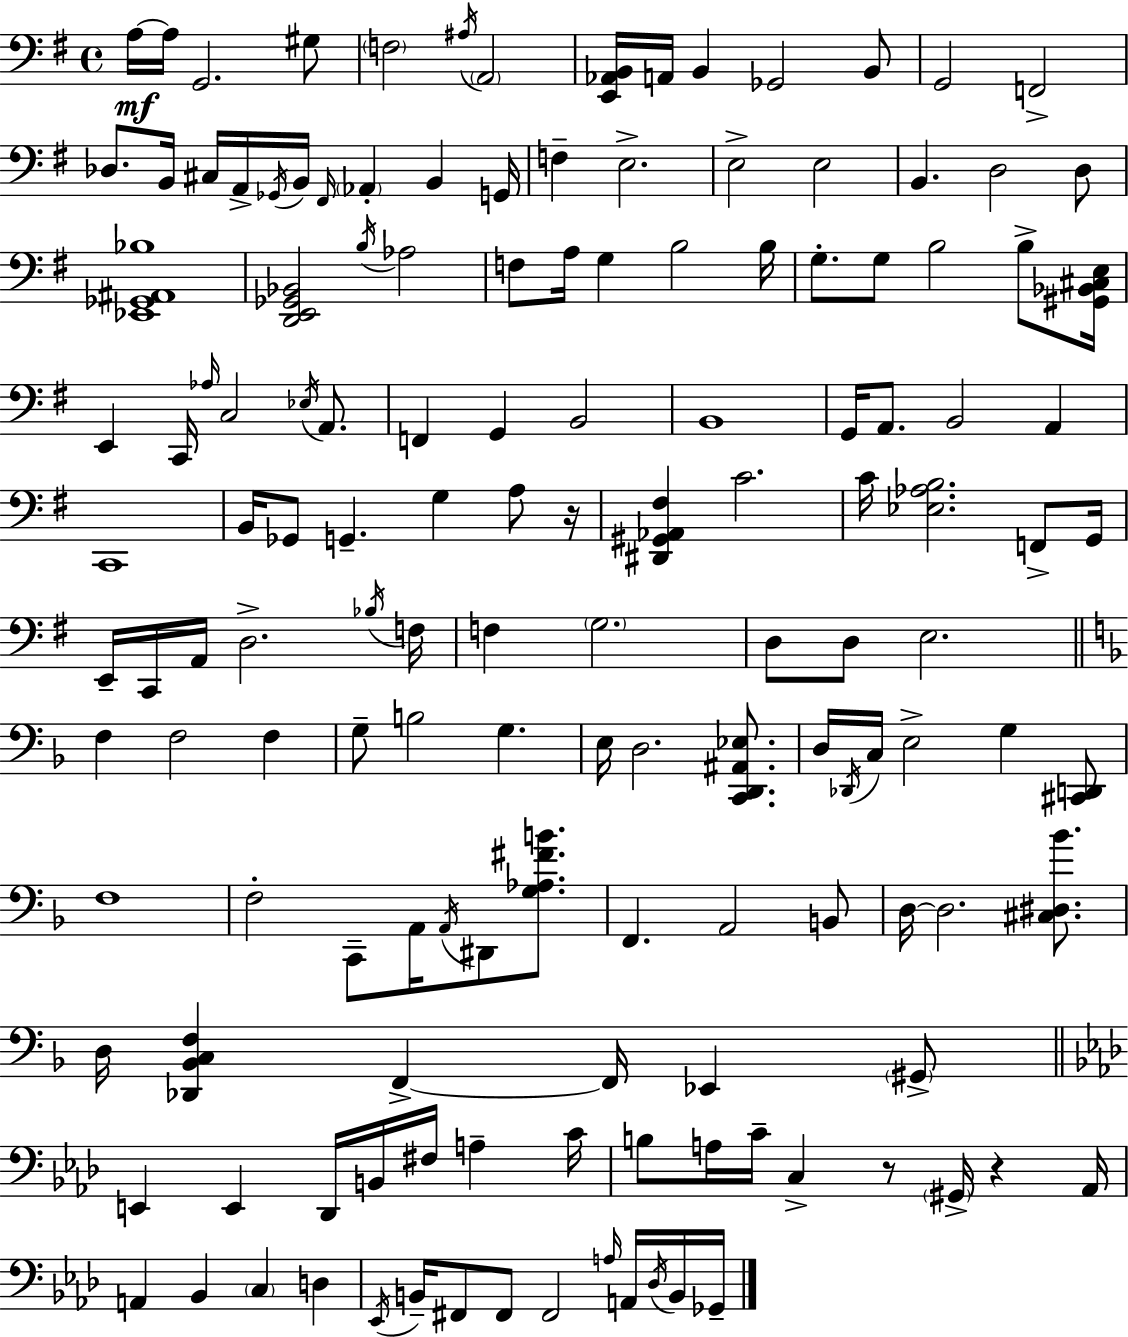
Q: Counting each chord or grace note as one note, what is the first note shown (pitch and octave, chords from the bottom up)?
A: A3